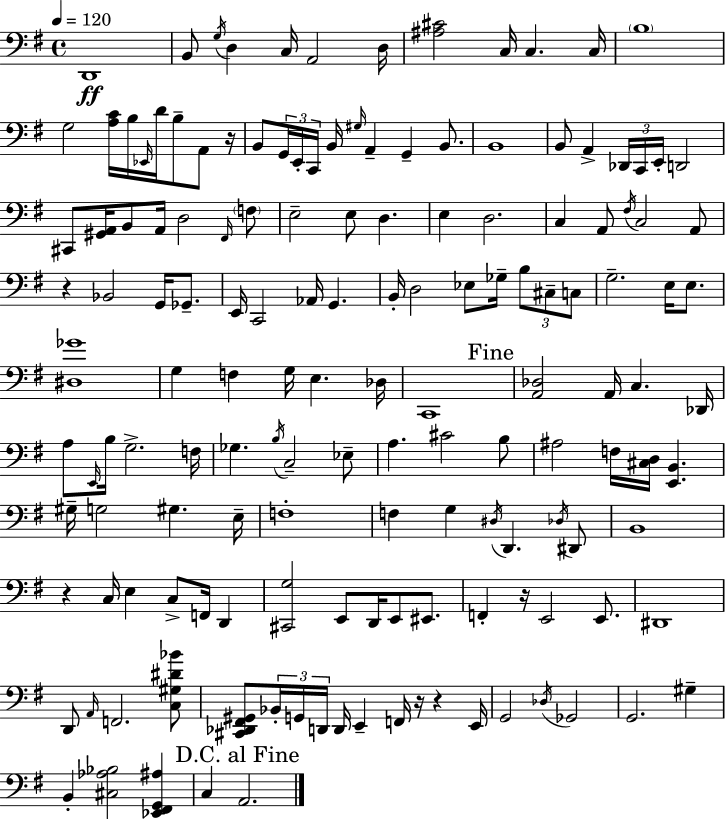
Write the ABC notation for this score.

X:1
T:
M:C
L:1/8
Q:1/4=120
K:G clef=bass
!ff!D,,8 | B,, {/G,/2} D,2 C,/2 A,,4 D,/2 | [^A,^C]4 =C,/2 =C,3 =C,/2 | B,8 |
G,4 [A,C]/2 B,/2 {_E,,/2} D/2 !tenuto!B, A,, z/2 | B,, (3G,,/2 .E,,/2 C,,/2 B,,/2 {^G,/2} !tenuto!A,,2 !tenuto!=G,,2 B,,3/2 | B,,8 | B,, !accent!A,,2 (3_D,,/2 C,,/2 .E,,/2 =D,,4 |
^C,, [^G,,A,,]/2 B,, A,,/2 D,4 {F,,/2} =F, | !tenuto!E,4 E, D,3 | E,2 D,6 | C,2 A,, {/F,/2} C,4 A,, |
z2 _B,,4 G,,/2 !tenuto!_G,,3/2 | E,,/2 C,,4 _A,,/2 G,,3 | .B,,/2 D,4 _E, !tenuto!_G,/2 (3B, !tenuto!^C, =C, | !tenuto!G,6 E,/2 E,3/2 |
[^D,_G]8 | G,2 =F,2 G,/2 E,3 _D,/2 | C,,8 "^Fine"| [A,,_D,]4 A,,/2 C,3 _D,,/2 |
A, {E,,/2} B,/2 !accent!G,6 =F,/2 | _G,3 {/B,/2} !tenuto!C,4 !tenuto!_E, | A,3 ^C4 B, | ^A,4 =F,/2 [^C,D,]/2 [E,,B,,]3 |
!tenuto!^G,/2 =G,4 ^G,3 !tenuto!E,/2 | .=F,8 | =F,2 G,2 {/^D,/2} =D,,3 {/_D,/2} ^D,, | B,,8 |
z2 C,/2 E,2 !accent!C, =F,,/2 D,,2 | [^C,,G,]4 E,, D,,/2 E,, ^E,,3/2 | .=F,,2 z/2 E,,4 E,,3/2 | ^D,,8 |
D,, {A,,/2} =F,,6 [C,^G,^D_B] | [^C,,_D,,F,,^G,,] (3._B,,/2 =G,,/2 =D,,/2 =D,,/2 !tenuto!E,,2 =F,,/2 z/2 z2 E,,/2 | G,,4 {/_D,/2} _G,,4 | G,,6 !tenuto!^G,2 |
.B,,2 [^C,_A,_B,]4 [_E,,F,,G,,^A,]2 | C,2 A,,6 "^D.C. al Fine"|]